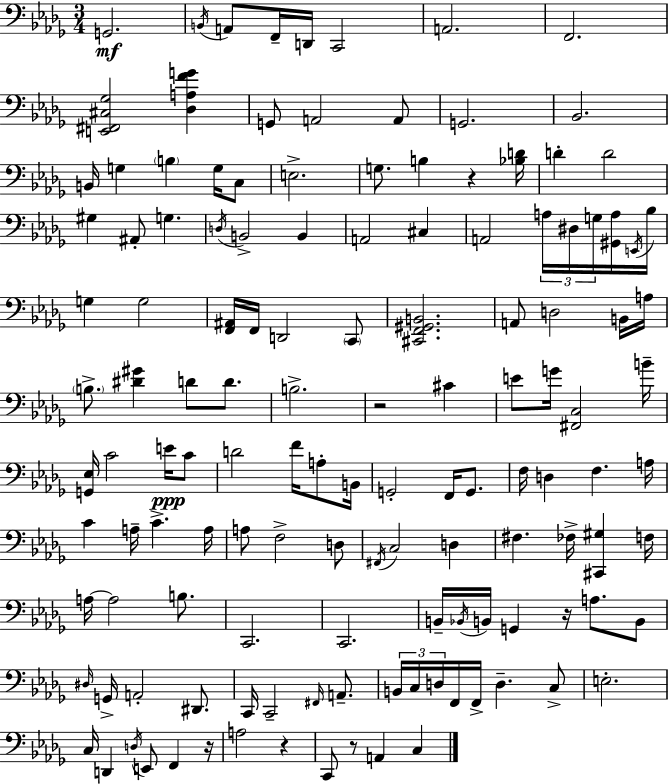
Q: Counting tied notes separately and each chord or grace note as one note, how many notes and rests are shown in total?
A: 133